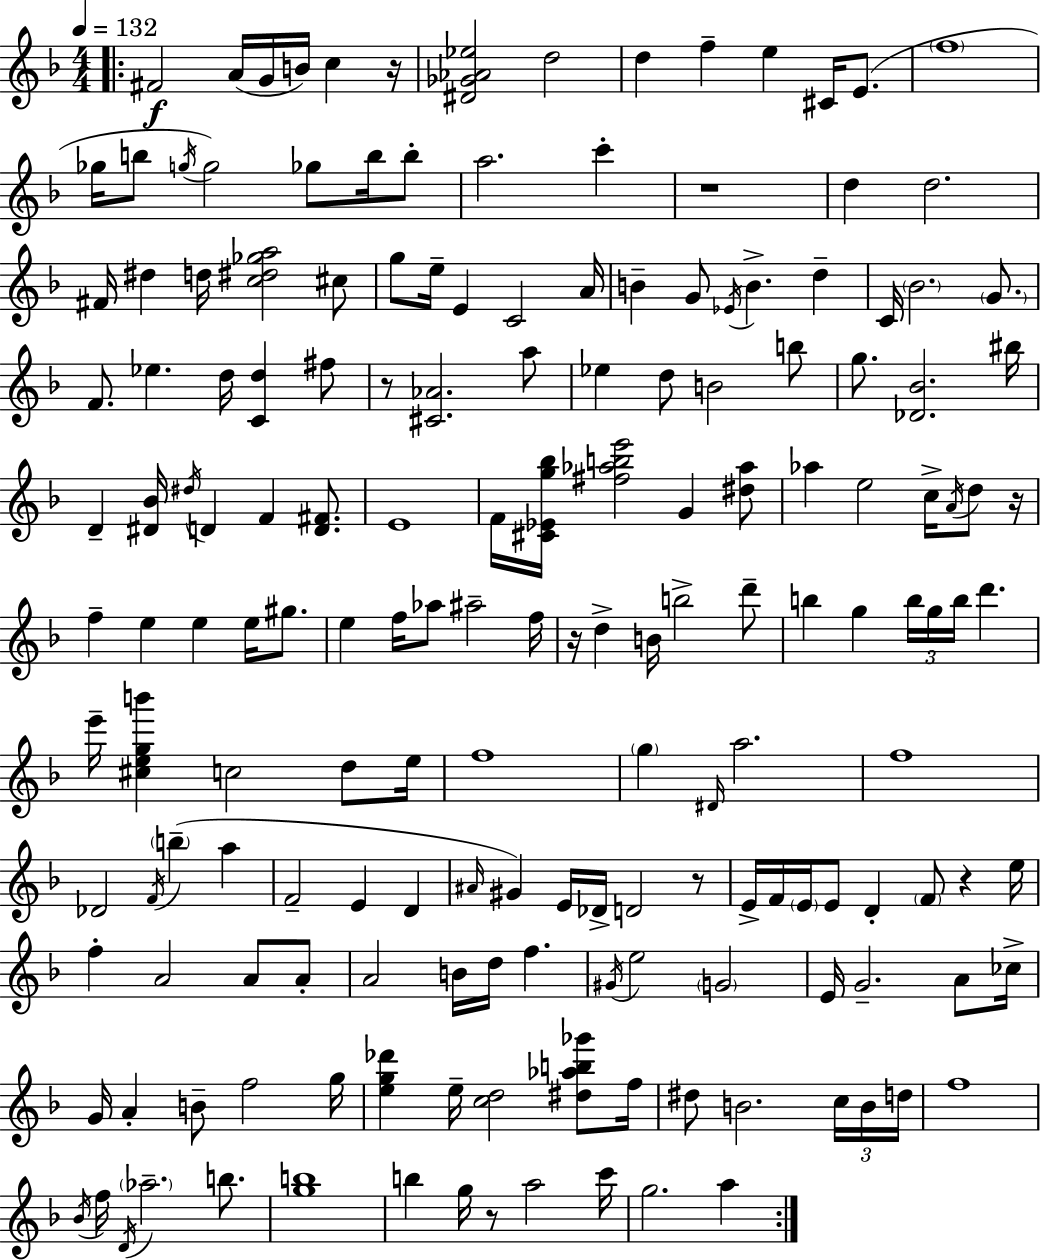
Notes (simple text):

F#4/h A4/s G4/s B4/s C5/q R/s [D#4,Gb4,Ab4,Eb5]/h D5/h D5/q F5/q E5/q C#4/s E4/e. F5/w Gb5/s B5/e {G5/s} G5/h Gb5/e B5/s B5/e A5/h. C6/q R/w D5/q D5/h. F#4/s D#5/q D5/s [C5,D#5,Gb5,A5]/h C#5/e G5/e E5/s E4/q C4/h A4/s B4/q G4/e {Eb4/s} B4/q. D5/q C4/s Bb4/h. G4/e. F4/e. Eb5/q. D5/s [C4,D5]/q F#5/e R/e [C#4,Ab4]/h. A5/e Eb5/q D5/e B4/h B5/e G5/e. [Db4,Bb4]/h. B#5/s D4/q [D#4,Bb4]/s {D#5/s} D4/q F4/q [D4,F#4]/e. E4/w F4/s [C#4,Eb4,G5,Bb5]/s [F#5,Ab5,B5,E6]/h G4/q [D#5,Ab5]/e Ab5/q E5/h C5/s {A4/s} D5/e R/s F5/q E5/q E5/q E5/s G#5/e. E5/q F5/s Ab5/e A#5/h F5/s R/s D5/q B4/s B5/h D6/e B5/q G5/q 3(B5/s G5/s B5/s) D6/q. E6/s [C#5,E5,G5,B6]/q C5/h D5/e E5/s F5/w G5/q {D#4/s} A5/h. F5/w Db4/h {F4/s} B5/q A5/q F4/h E4/q D4/q {A#4/s} G#4/q E4/s Db4/s D4/h R/e E4/s F4/s E4/s E4/e D4/q F4/e R/q E5/s F5/q A4/h A4/e A4/e A4/h B4/s D5/s F5/q. {G#4/s} E5/h G4/h E4/s G4/h. A4/e Cb5/s G4/s A4/q B4/e F5/h G5/s [E5,G5,Db6]/q E5/s [C5,D5]/h [D#5,Ab5,B5,Gb6]/e F5/s D#5/e B4/h. 3(C5/s B4/s D5/s) F5/w {Bb4/s} F5/s {D4/s} Ab5/h. B5/e. [G5,B5]/w B5/q G5/s R/e A5/h C6/s G5/h. A5/q